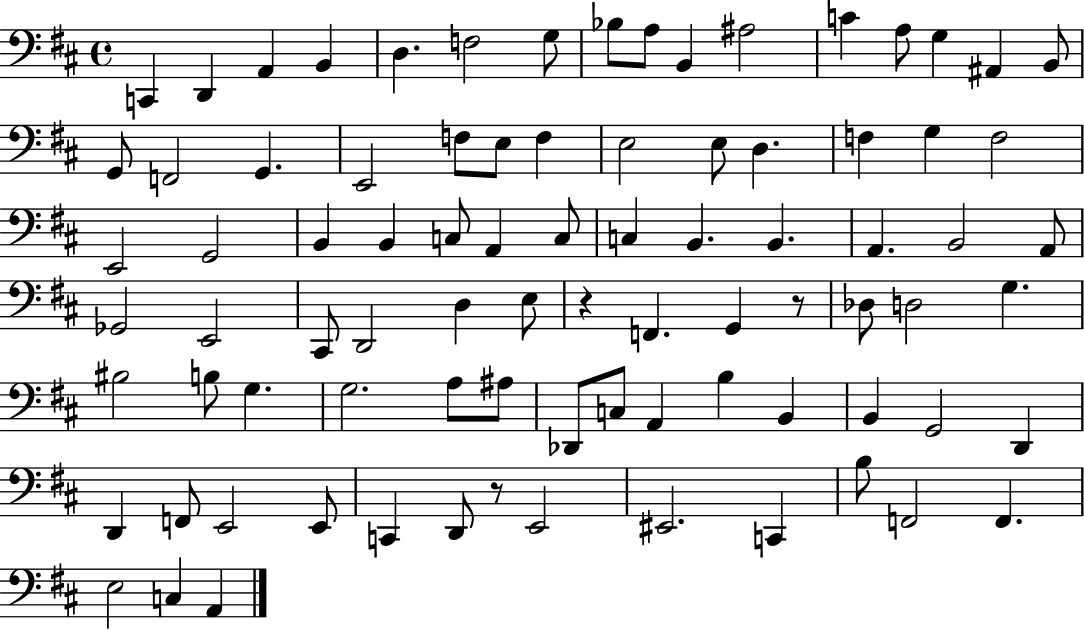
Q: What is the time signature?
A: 4/4